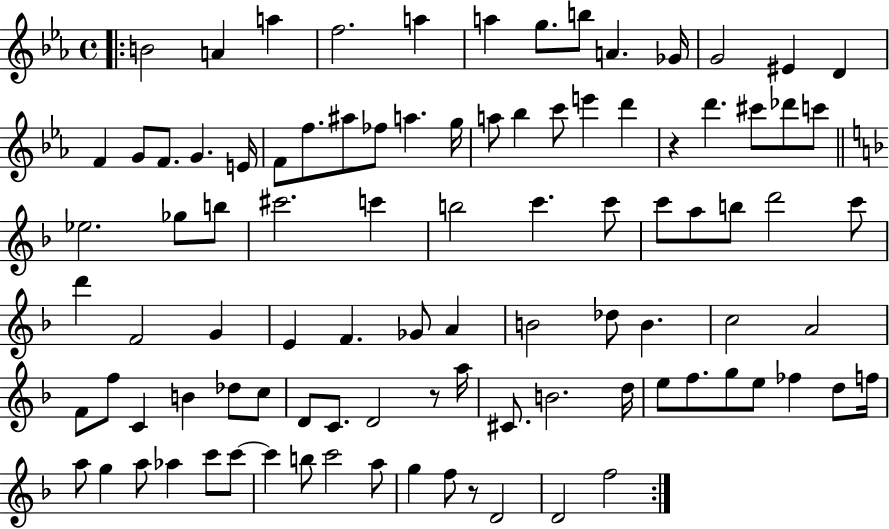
{
  \clef treble
  \time 4/4
  \defaultTimeSignature
  \key ees \major
  \repeat volta 2 { \bar ".|:" b'2 a'4 a''4 | f''2. a''4 | a''4 g''8. b''8 a'4. ges'16 | g'2 eis'4 d'4 | \break f'4 g'8 f'8. g'4. e'16 | f'8 f''8. ais''8 fes''8 a''4. g''16 | a''8 bes''4 c'''8 e'''4 d'''4 | r4 d'''4. cis'''8 des'''8 c'''8 | \break \bar "||" \break \key d \minor ees''2. ges''8 b''8 | cis'''2. c'''4 | b''2 c'''4. c'''8 | c'''8 a''8 b''8 d'''2 c'''8 | \break d'''4 f'2 g'4 | e'4 f'4. ges'8 a'4 | b'2 des''8 b'4. | c''2 a'2 | \break f'8 f''8 c'4 b'4 des''8 c''8 | d'8 c'8. d'2 r8 a''16 | cis'8. b'2. d''16 | e''8 f''8. g''8 e''8 fes''4 d''8 f''16 | \break a''8 g''4 a''8 aes''4 c'''8 c'''8~ | c'''4 b''8 c'''2 a''8 | g''4 f''8 r8 d'2 | d'2 f''2 | \break }
}